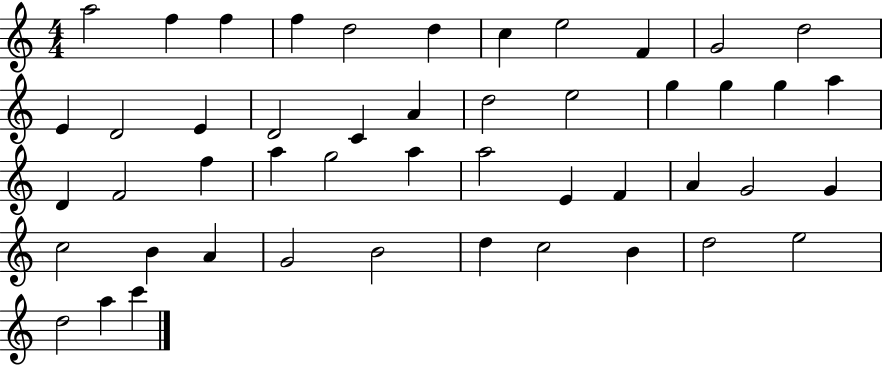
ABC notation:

X:1
T:
M:4/4
L:1/8
K:C
a4 f2 f2 | f2 d4 d2 | c2 e4 F2 | G4 d4 |
E2 D4 E2 | D4 C2 A2 | d4 e4 | g2 g2 g2 a2 |
D2 F4 f2 | a2 g4 a2 | a4 E2 F2 | A2 G4 G2 |
c4 B2 A2 | G4 B4 | d2 c4 B2 | d4 e4 |
d4 a2 c'2 |]